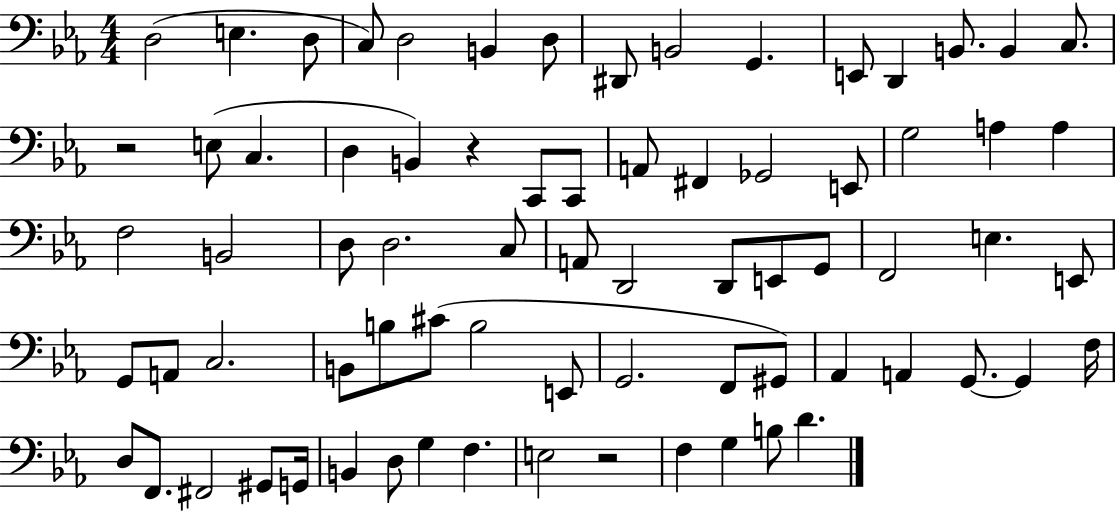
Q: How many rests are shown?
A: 3